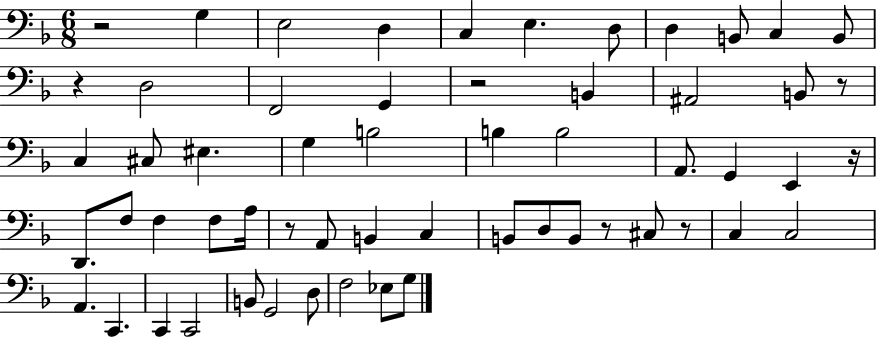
X:1
T:
M:6/8
L:1/8
K:F clef=bass
z4 G,2 | E,4 D,2 | C,2 E,3 D, | D,2 =B,, C,2 =B,, |
z2 D,4 | F,,4 G,,2 | z4 =B,,2 | ^A,,4 =B,, z |
C,2 ^C, ^E,3 | G,2 =B,4 | =B,2 =B,4 | A,,3/2 G,,2 E,,2 z/2 |
D,,3/2 F, F,2 F, A,/2 | z A,, =B,,2 C,2 | =B,, D, =B,, z ^C, z | C,2 C,4 |
A,,3 C,,3 | C,,2 C,,4 | =B,, G,,4 D, | F,4 _E, G, |]